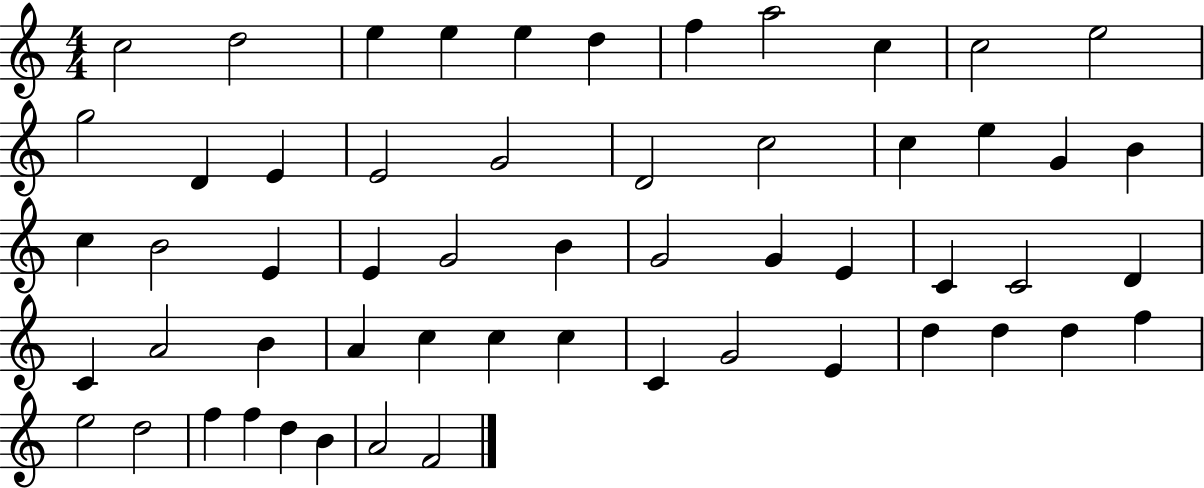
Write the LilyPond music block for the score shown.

{
  \clef treble
  \numericTimeSignature
  \time 4/4
  \key c \major
  c''2 d''2 | e''4 e''4 e''4 d''4 | f''4 a''2 c''4 | c''2 e''2 | \break g''2 d'4 e'4 | e'2 g'2 | d'2 c''2 | c''4 e''4 g'4 b'4 | \break c''4 b'2 e'4 | e'4 g'2 b'4 | g'2 g'4 e'4 | c'4 c'2 d'4 | \break c'4 a'2 b'4 | a'4 c''4 c''4 c''4 | c'4 g'2 e'4 | d''4 d''4 d''4 f''4 | \break e''2 d''2 | f''4 f''4 d''4 b'4 | a'2 f'2 | \bar "|."
}